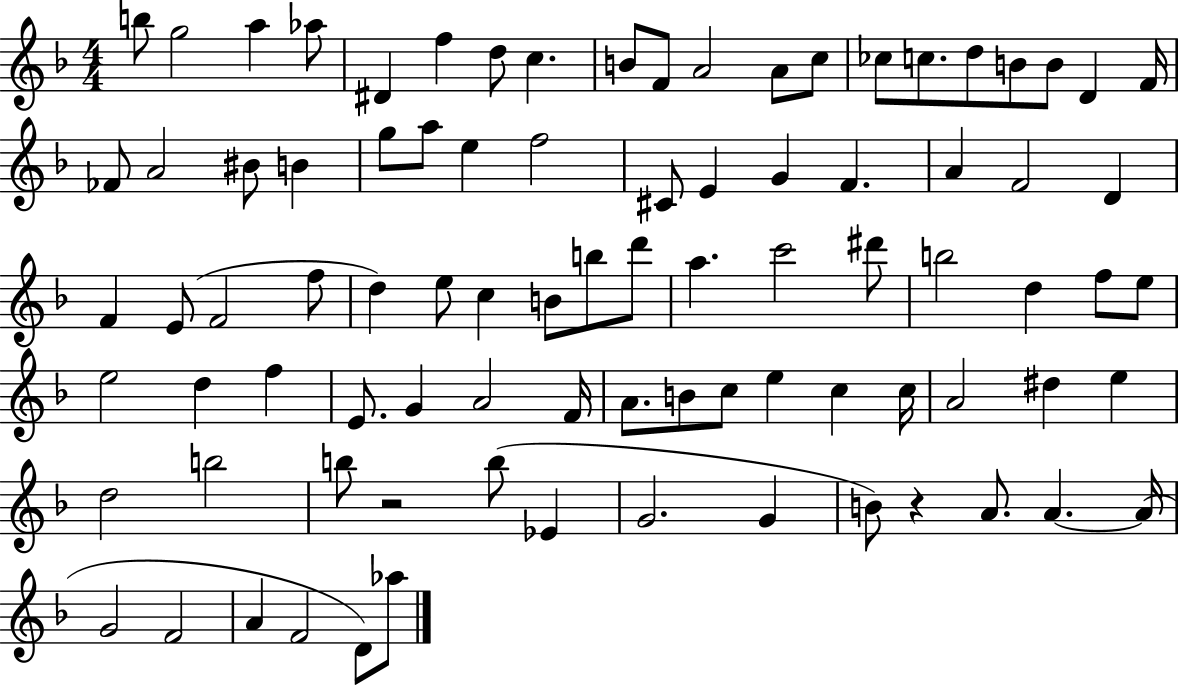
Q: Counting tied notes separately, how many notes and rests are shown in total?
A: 87